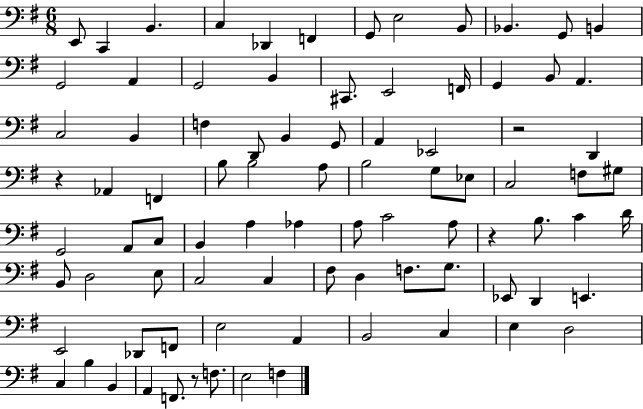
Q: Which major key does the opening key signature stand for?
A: G major